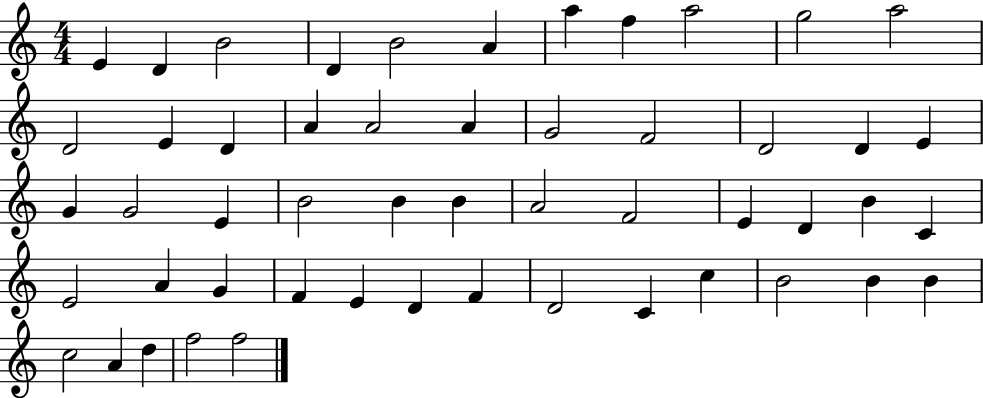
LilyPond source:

{
  \clef treble
  \numericTimeSignature
  \time 4/4
  \key c \major
  e'4 d'4 b'2 | d'4 b'2 a'4 | a''4 f''4 a''2 | g''2 a''2 | \break d'2 e'4 d'4 | a'4 a'2 a'4 | g'2 f'2 | d'2 d'4 e'4 | \break g'4 g'2 e'4 | b'2 b'4 b'4 | a'2 f'2 | e'4 d'4 b'4 c'4 | \break e'2 a'4 g'4 | f'4 e'4 d'4 f'4 | d'2 c'4 c''4 | b'2 b'4 b'4 | \break c''2 a'4 d''4 | f''2 f''2 | \bar "|."
}